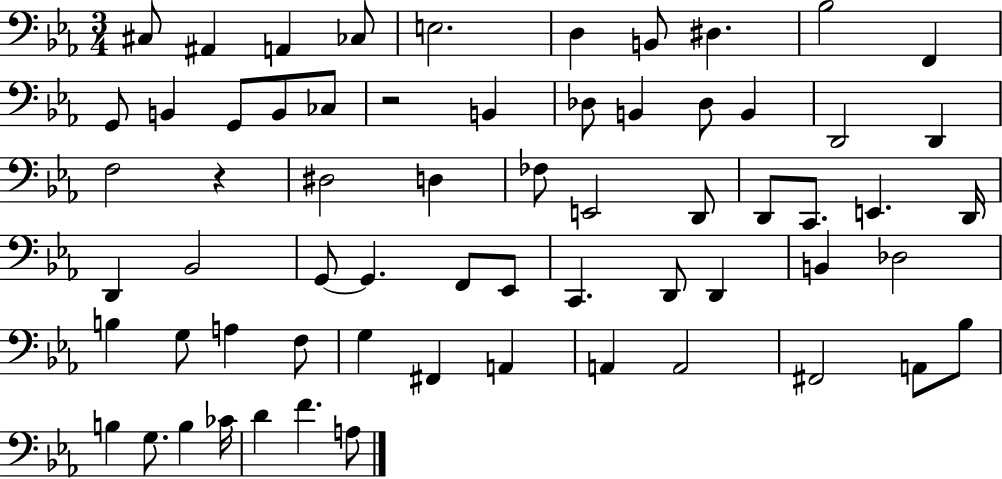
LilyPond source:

{
  \clef bass
  \numericTimeSignature
  \time 3/4
  \key ees \major
  cis8 ais,4 a,4 ces8 | e2. | d4 b,8 dis4. | bes2 f,4 | \break g,8 b,4 g,8 b,8 ces8 | r2 b,4 | des8 b,4 des8 b,4 | d,2 d,4 | \break f2 r4 | dis2 d4 | fes8 e,2 d,8 | d,8 c,8. e,4. d,16 | \break d,4 bes,2 | g,8~ g,4. f,8 ees,8 | c,4. d,8 d,4 | b,4 des2 | \break b4 g8 a4 f8 | g4 fis,4 a,4 | a,4 a,2 | fis,2 a,8 bes8 | \break b4 g8. b4 ces'16 | d'4 f'4. a8 | \bar "|."
}